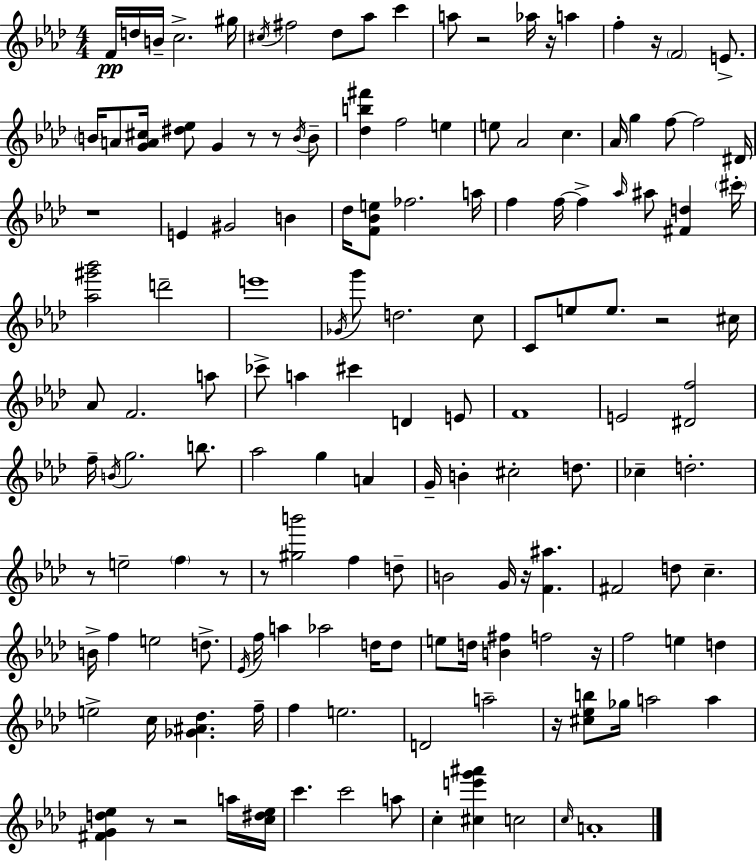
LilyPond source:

{
  \clef treble
  \numericTimeSignature
  \time 4/4
  \key aes \major
  f'16\pp d''16 b'16-- c''2.-> gis''16 | \acciaccatura { cis''16 } fis''2 des''8 aes''8 c'''4 | a''8 r2 aes''16 r16 a''4 | f''4-. r16 \parenthesize f'2 e'8.-> | \break \parenthesize b'16 a'8 <g' a' cis''>16 <dis'' ees''>8 g'4 r8 r8 \acciaccatura { b'16 } b'8-- | <des'' b'' fis'''>4 f''2 e''4 | e''8 aes'2 c''4. | aes'16 g''4 f''8~ f''2 dis'16 | \break r1 | e'4 gis'2 b'4 | des''16 <f' bes' e''>8 fes''2. a''16 | f''4 f''16~ f''4-> \grace { aes''16 } ais''8 <fis' d''>4 \parenthesize cis'''16-. | \break <aes'' gis''' bes'''>2 d'''2-- | e'''1 | \acciaccatura { ges'16 } g'''8 d''2. c''8 | c'8 e''8 e''8. r2 cis''16 | \break aes'8 f'2. a''8 | ces'''8-> a''4 cis'''4 d'4 e'8 | f'1 | e'2 <dis' f''>2 | \break f''16-- \acciaccatura { b'16 } g''2. b''8. | aes''2 g''4 a'4 | g'16-- b'4-. cis''2-. d''8. | ces''4-- d''2.-. | \break r8 e''2-- \parenthesize f''4 r8 | r8 <gis'' b'''>2 f''4 d''8-- | b'2 g'16 r16 <f' ais''>4. | fis'2 d''8 c''4.-- | \break b'16-> f''4 e''2 d''8.-> | \acciaccatura { ees'16 } f''16 a''4 aes''2 d''16 d''8 | e''8 d''16 <b' fis''>4 f''2 r16 | f''2 e''4 d''4 | \break e''2-> c''16 <ges' ais' des''>4. f''16-- | f''4 e''2. | d'2 a''2-- | r16 <cis'' ees'' b''>8 ges''16 a''2 a''4 | \break <fis' g' d'' ees''>4 r8 r2 a''16 <c'' dis'' ees''>16 | c'''4. c'''2 a''8 | c''4-. <cis'' e''' g''' ais'''>4 c''2 | \grace { c''16 } a'1-. | \break \bar "|."
}